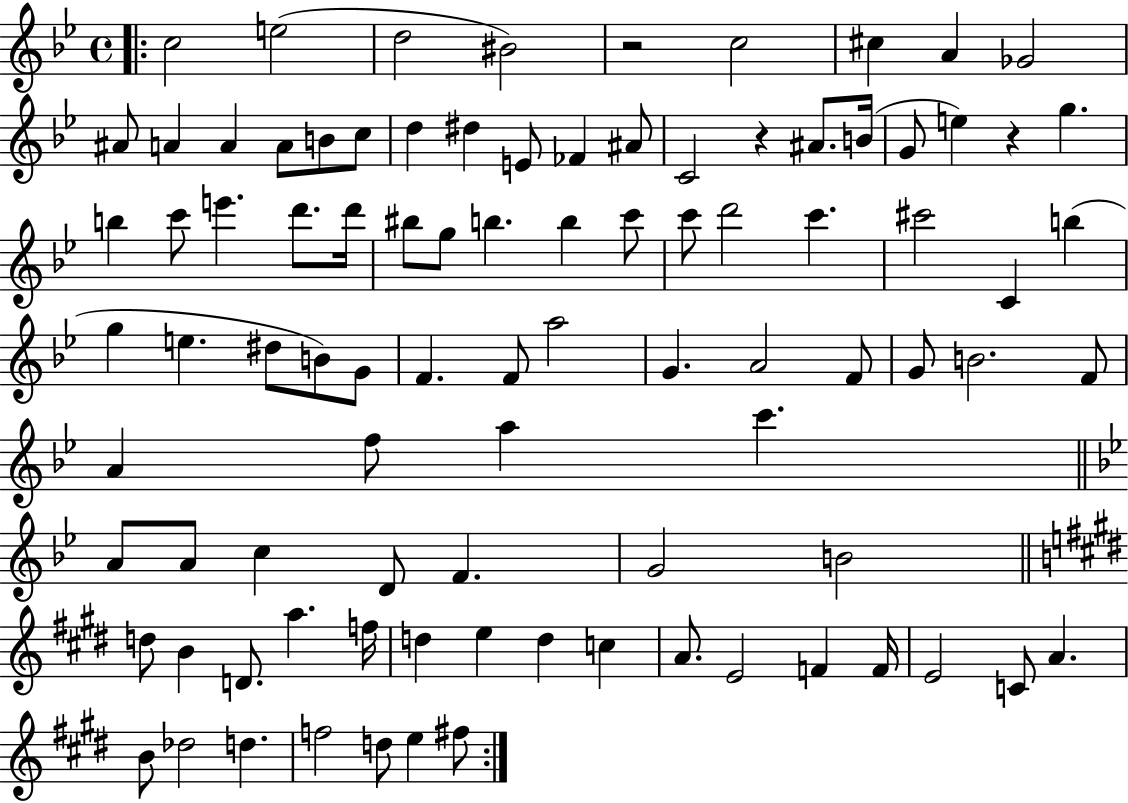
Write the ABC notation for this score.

X:1
T:
M:C
L:1/8
K:Bb
|: c4 (=e4 | d4 ^B4) | z4 c4 | ^c2 A2 _G4 |
^A =A2 =A2 =A =B c | d2 ^d2 =E _F2 ^A | C4 z2 ^A3/2 (=B/2 | G =e2) z2 g3 |
=b2 c' =e'3 d'3/2 d'/2 | ^b g =b3 =b2 c' | c' d'4 c'3 | ^c'4 =C2 (=b2 |
g2 =e3 ^d =B) G | F3 F a4 | G3 A4 F | G =B6 F |
A2 f a2 c'3 ||
K:Bb
A A c2 D F3 | G4 =B4 ||
K:E
=d B2 =D3/2 a3 =f/2 | =d2 e2 =d2 =c2 | A3/2 E4 =F2 =F/2 | E4 =C A3 |
B _d4 =d3 | =f4 =d e2 ^f :|